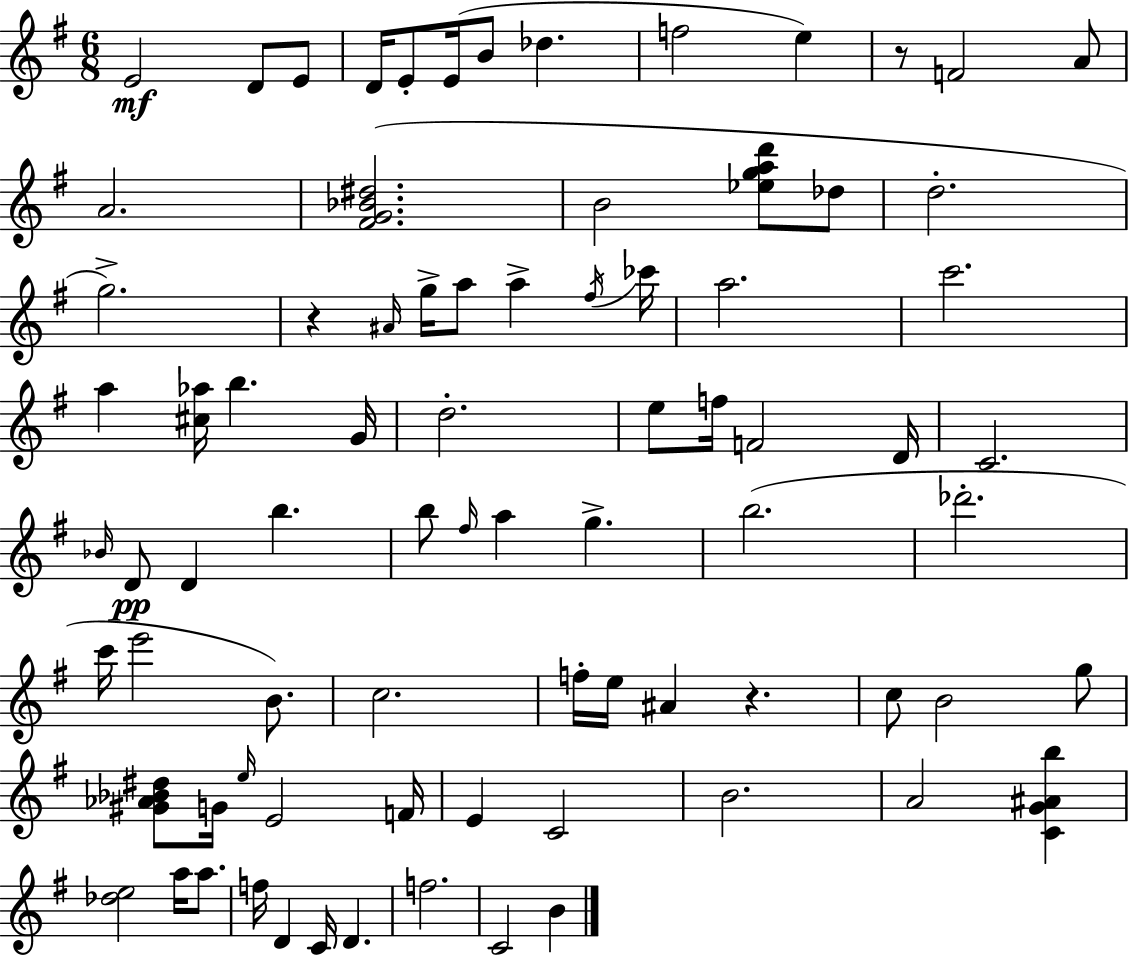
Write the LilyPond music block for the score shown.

{
  \clef treble
  \numericTimeSignature
  \time 6/8
  \key g \major
  e'2\mf d'8 e'8 | d'16 e'8-. e'16( b'8 des''4. | f''2 e''4) | r8 f'2 a'8 | \break a'2. | <fis' g' bes' dis''>2.( | b'2 <ees'' g'' a'' d'''>8 des''8 | d''2.-. | \break g''2.->) | r4 \grace { ais'16 } g''16-> a''8 a''4-> \acciaccatura { fis''16 } ces'''16 | a''2. | c'''2. | \break a''4 <cis'' aes''>16 b''4. g'16 | d''2.-. | e''8 f''16 f'2 d'16 | c'2. | \break \grace { bes'16 } d'8\pp d'4 b''4. | b''8 \grace { fis''16 } a''4 g''4.-> | b''2.( | des'''2.-. | \break c'''16 e'''2 b'8.) | c''2. | f''16-. e''16 ais'4 r4. | c''8 b'2 g''8 | \break <gis' aes' bes' dis''>8 g'16 \grace { e''16 } e'2 f'16 | e'4 c'2 | b'2. | a'2 <c' g' ais' b''>4 | \break <des'' e''>2 a''16 a''8. | f''16 d'4 c'16 d'4. | f''2. | c'2 b'4 | \break \bar "|."
}